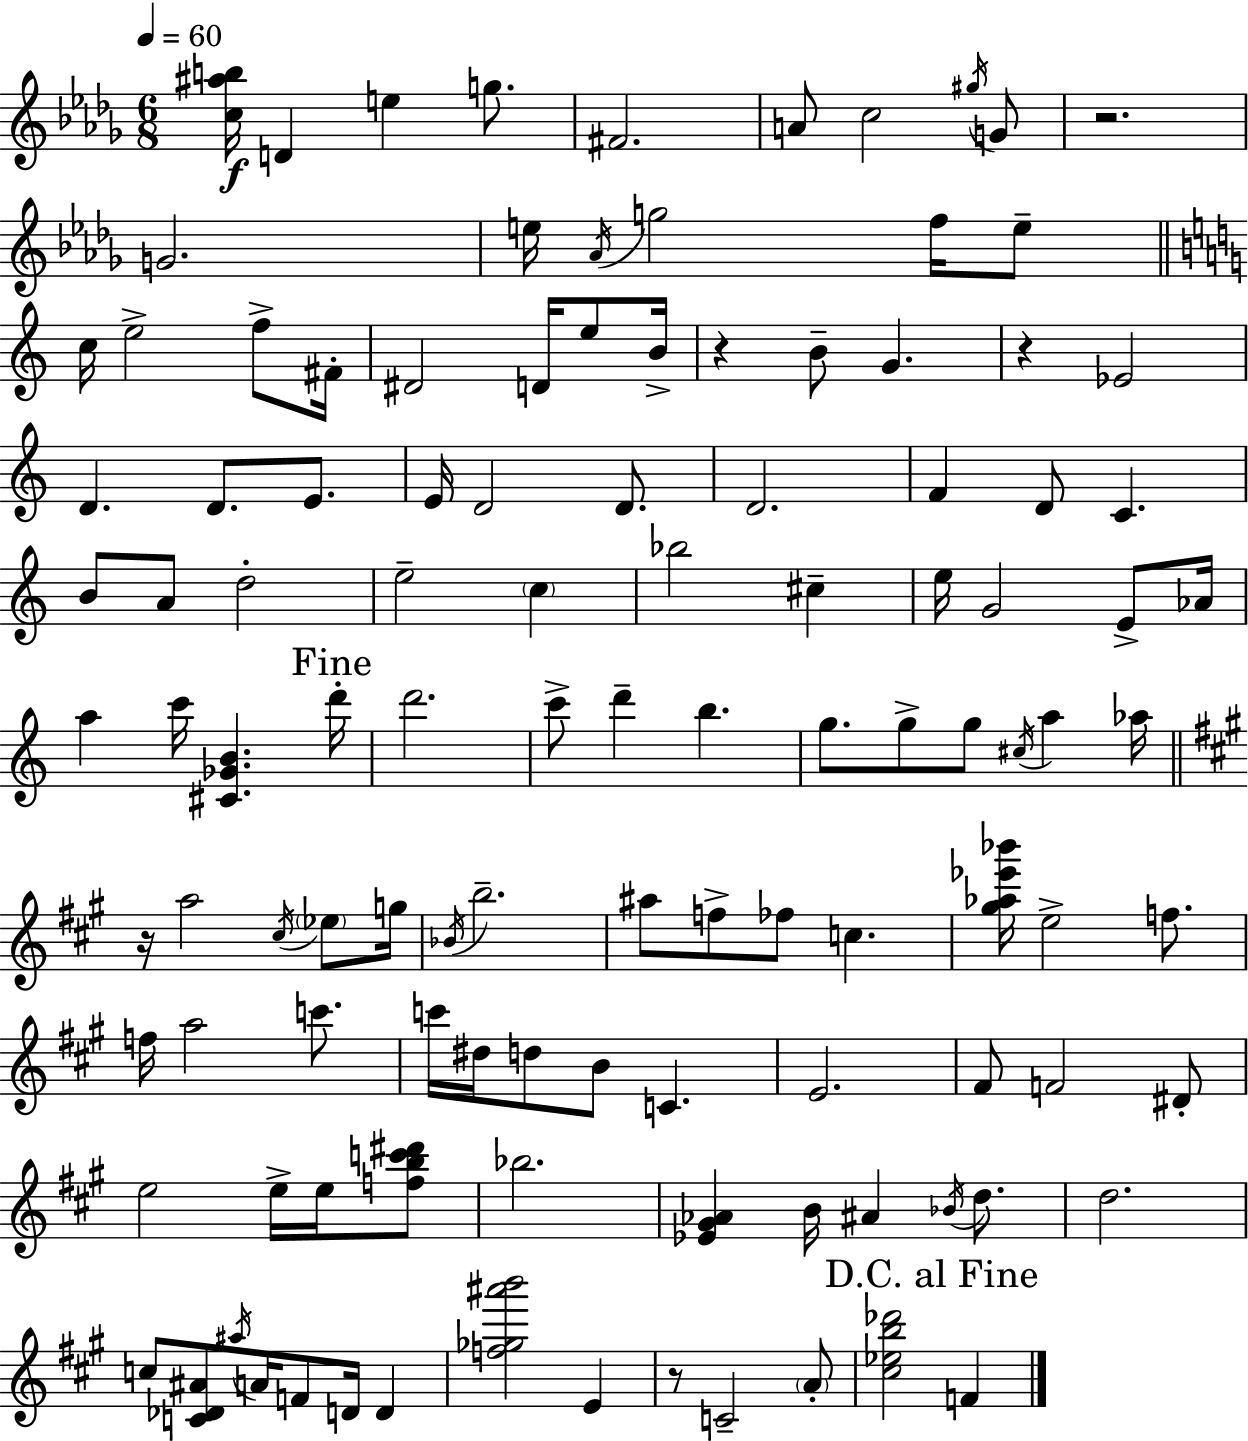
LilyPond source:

{
  \clef treble
  \numericTimeSignature
  \time 6/8
  \key bes \minor
  \tempo 4 = 60
  <c'' ais'' b''>16\f d'4 e''4 g''8. | fis'2. | a'8 c''2 \acciaccatura { gis''16 } g'8 | r2. | \break g'2. | e''16 \acciaccatura { aes'16 } g''2 f''16 e''8-- | \bar "||" \break \key a \minor c''16 e''2-> f''8-> fis'16-. | dis'2 d'16 e''8 b'16-> | r4 b'8-- g'4. | r4 ees'2 | \break d'4. d'8. e'8. | e'16 d'2 d'8. | d'2. | f'4 d'8 c'4. | \break b'8 a'8 d''2-. | e''2-- \parenthesize c''4 | bes''2 cis''4-- | e''16 g'2 e'8-> aes'16 | \break a''4 c'''16 <cis' ges' b'>4. d'''16-. | \once \override Score.RehearsalMark.break-visibility = #begin-of-line-invisible \once \override Score.RehearsalMark.self-alignment-X = #RIGHT \mark "Fine" d'''2. | c'''8-> d'''4-- b''4. | g''8. g''8-> g''8 \acciaccatura { cis''16 } a''4 aes''16 | \break \bar "||" \break \key a \major r16 a''2 \acciaccatura { cis''16 } \parenthesize ees''8 g''16 | \acciaccatura { bes'16 } b''2.-- | ais''8 f''8-> fes''8 c''4. | <gis'' aes'' ees''' bes'''>16 e''2-> f''8. | \break f''16 a''2 c'''8. | c'''16 dis''16 d''8 b'8 c'4. | e'2. | fis'8 f'2 dis'8-. | \break e''2 e''16-> e''16 <f'' b'' c''' dis'''>8 | bes''2. | <ees' gis' aes'>4 b'16 ais'4 \acciaccatura { bes'16 } d''8. | d''2. | \break c''8 <c' des' ais'>8 \acciaccatura { ais''16 } a'16 f'8 d'16 d'4 | <f'' ges'' ais''' b'''>2 e'4 | r8 c'2-- \parenthesize a'8-. | <cis'' ees'' b'' des'''>2 f'4 | \break \once \override Score.RehearsalMark.break-visibility = #begin-of-line-invisible \once \override Score.RehearsalMark.self-alignment-X = #RIGHT \mark "D.C. al Fine" \bar "|."
}